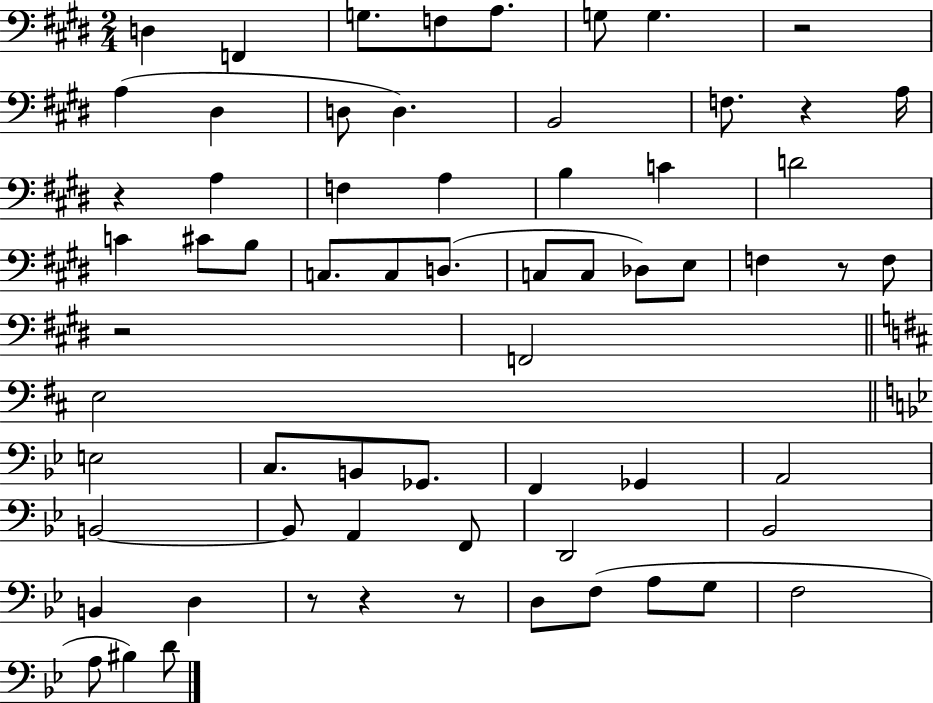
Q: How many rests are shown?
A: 8